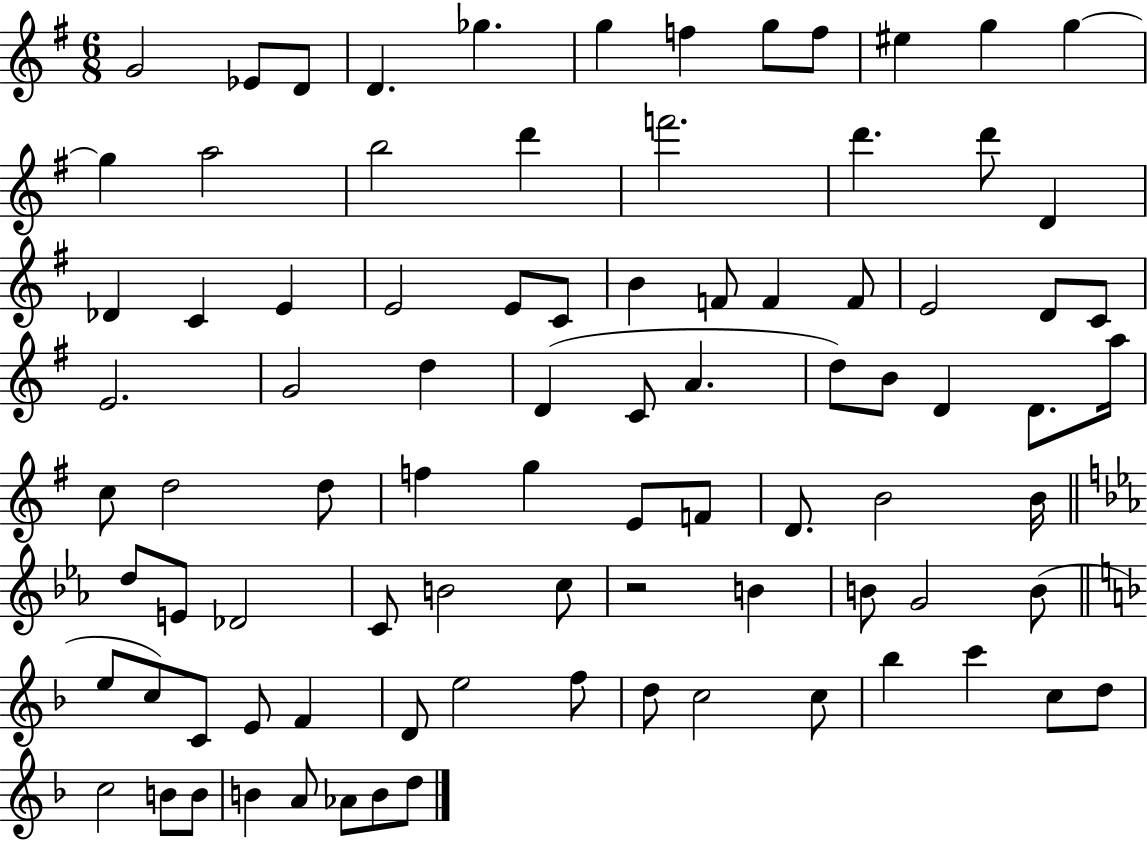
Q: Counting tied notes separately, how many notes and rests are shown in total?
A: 88